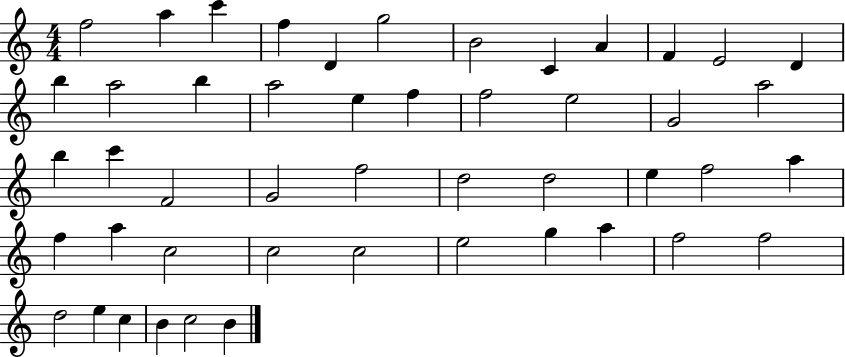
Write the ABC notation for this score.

X:1
T:
M:4/4
L:1/8
K:C
f4 a2 c'2 | f2 D2 g4 | B4 C2 A2 | F2 E4 D2 |
b2 a4 b2 | a4 e2 f2 | f4 e4 | G4 a4 |
b2 c'2 F4 | G4 f4 | d4 d4 | e2 f4 a2 |
f2 a2 c4 | c4 c4 | e4 g2 a2 | f4 f4 |
d4 e2 c2 | B2 c4 B2 |]